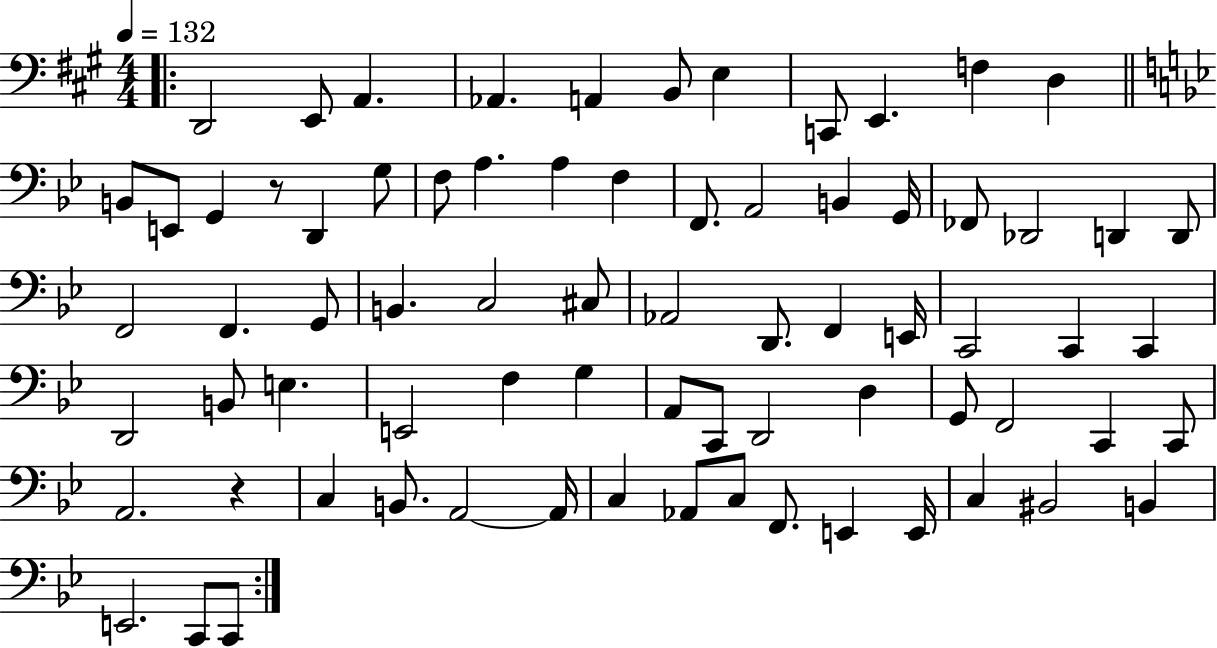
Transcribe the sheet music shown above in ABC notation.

X:1
T:
M:4/4
L:1/8
Q:1/4=132
K:A clef=bass
|: D,,4 E,, A,,3 | _A,,3 =A,,2 B,, E,2 | =C,, E,,3 =F,2 D,2 ||
K:Gm clef=bass
=B,, =E,, G,,2 z D,,2 G, | F, A,3 A,2 F,2 | F,,3/2 A,,4 =B,,2 G,,/2 | _F,, _D,,4 =D,,2 =D,, |
F,,4 F,,3 G,, | =B,,3 C,4 ^C, | _A,,4 D,,3/2 F,,2 =E,,/2 | C,,4 C,,2 C,,2 |
D,,4 =B,, =E,3 | =E,,4 F,2 G,2 | A,, C,, D,,4 D,2 | G,, F,,4 C,,2 C,, |
A,,6 z2 | C,2 =B,,3/2 A,,4- A,,/2 | C,2 _A,, C, F,,3/2 =E,,2 =E,,/2 | C,2 ^B,,4 =B,,2 |
=E,,6 C,, C,, :|